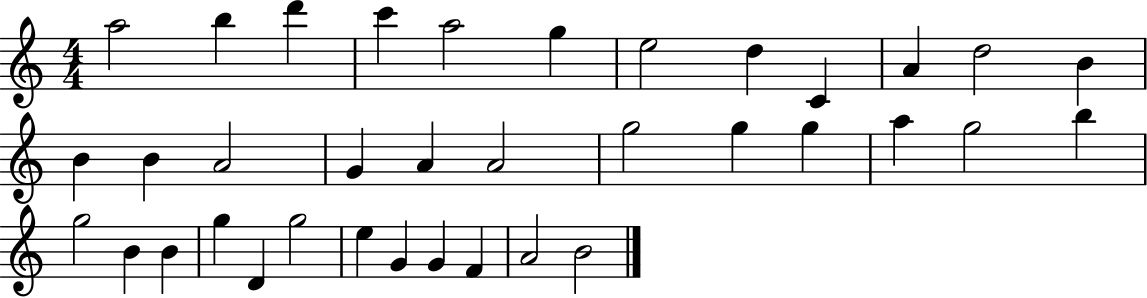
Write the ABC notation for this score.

X:1
T:
M:4/4
L:1/8
K:C
a4 b2 d'2 | c'2 a4 g2 | e4 d2 C2 | A2 d4 B2 |
B2 B2 A4 | G2 A2 A4 | g4 g2 g2 | a2 g4 b2 |
g4 B2 B2 | g2 D2 g4 | e2 G2 G2 F2 | A4 B4 |]